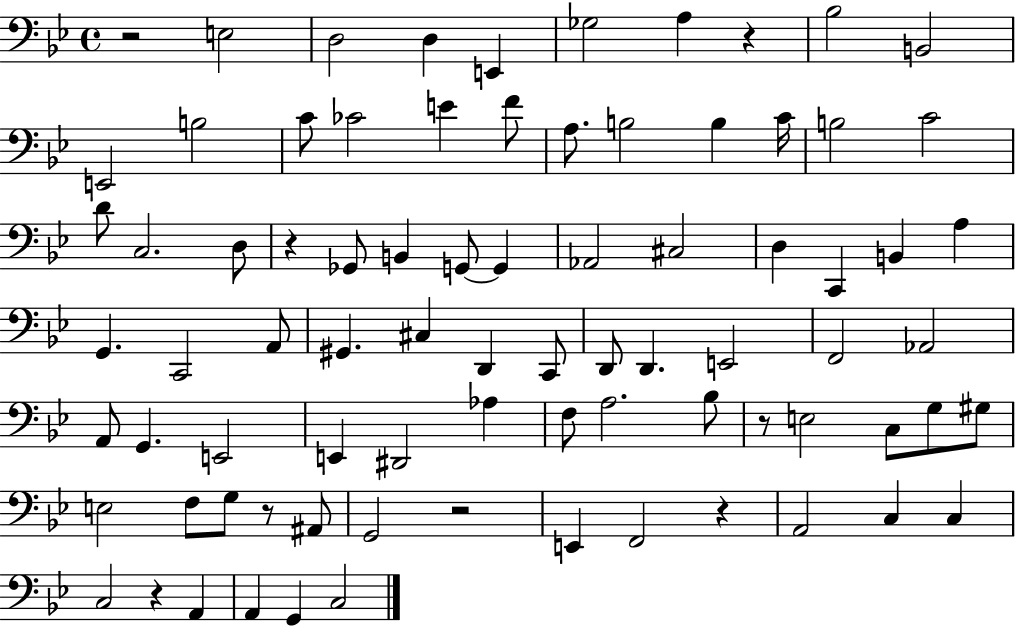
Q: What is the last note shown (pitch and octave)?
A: C3